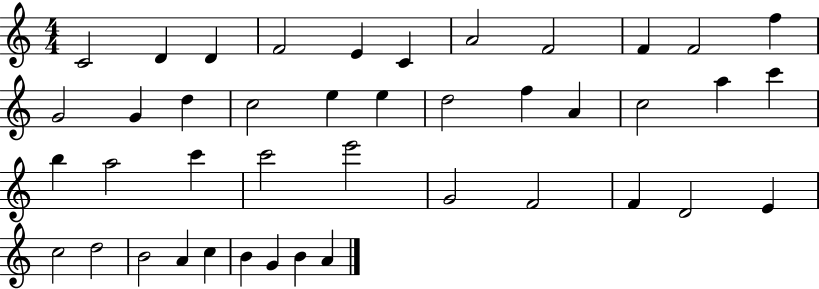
{
  \clef treble
  \numericTimeSignature
  \time 4/4
  \key c \major
  c'2 d'4 d'4 | f'2 e'4 c'4 | a'2 f'2 | f'4 f'2 f''4 | \break g'2 g'4 d''4 | c''2 e''4 e''4 | d''2 f''4 a'4 | c''2 a''4 c'''4 | \break b''4 a''2 c'''4 | c'''2 e'''2 | g'2 f'2 | f'4 d'2 e'4 | \break c''2 d''2 | b'2 a'4 c''4 | b'4 g'4 b'4 a'4 | \bar "|."
}